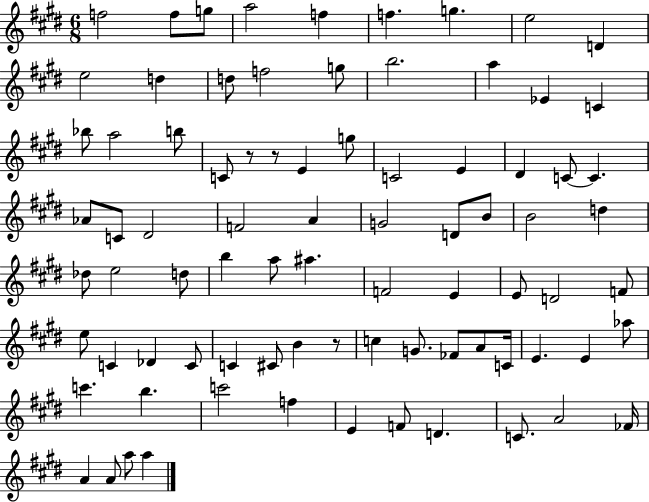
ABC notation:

X:1
T:
M:6/8
L:1/8
K:E
=f4 =f =g | a4 =f2 | =f3 =g3 | e4 =D2 |
e4 =d2 | =d =f4 =g | b6 | a2 _E2 =C2 |
_b a4 =b | =C z z E2 =g | =C4 E2 | D2 =C- =C3 |
_A =C D4 | =F4 A2 | =G4 =D B | B4 =d2 |
_d e4 =d | b2 a ^a3 | =F4 E2 | E =D4 =F |
e =C2 _D2 =C | =C2 ^C B2 z | =c2 =G3/2 _F A =C/2 | E3 E2 _a |
=c'3 b3 | =c'4 =f2 | E2 =F =D3 | =C3/2 A4 _F/2 |
A2 A a a2 |]